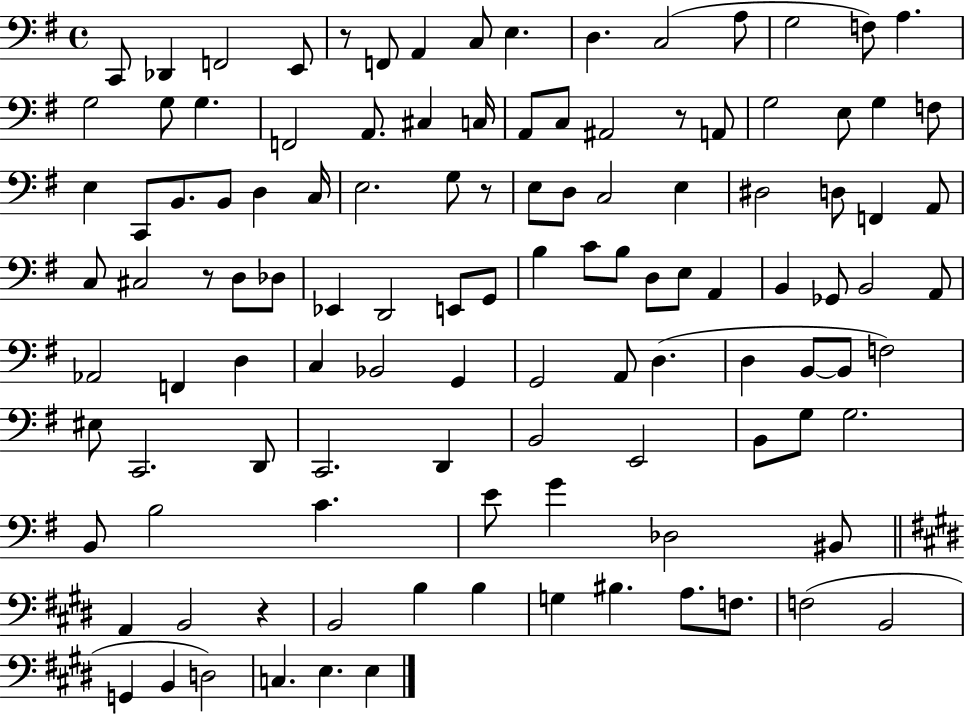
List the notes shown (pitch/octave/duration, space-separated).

C2/e Db2/q F2/h E2/e R/e F2/e A2/q C3/e E3/q. D3/q. C3/h A3/e G3/h F3/e A3/q. G3/h G3/e G3/q. F2/h A2/e. C#3/q C3/s A2/e C3/e A#2/h R/e A2/e G3/h E3/e G3/q F3/e E3/q C2/e B2/e. B2/e D3/q C3/s E3/h. G3/e R/e E3/e D3/e C3/h E3/q D#3/h D3/e F2/q A2/e C3/e C#3/h R/e D3/e Db3/e Eb2/q D2/h E2/e G2/e B3/q C4/e B3/e D3/e E3/e A2/q B2/q Gb2/e B2/h A2/e Ab2/h F2/q D3/q C3/q Bb2/h G2/q G2/h A2/e D3/q. D3/q B2/e B2/e F3/h E#3/e C2/h. D2/e C2/h. D2/q B2/h E2/h B2/e G3/e G3/h. B2/e B3/h C4/q. E4/e G4/q Db3/h B#2/e A2/q B2/h R/q B2/h B3/q B3/q G3/q B#3/q. A3/e. F3/e. F3/h B2/h G2/q B2/q D3/h C3/q. E3/q. E3/q